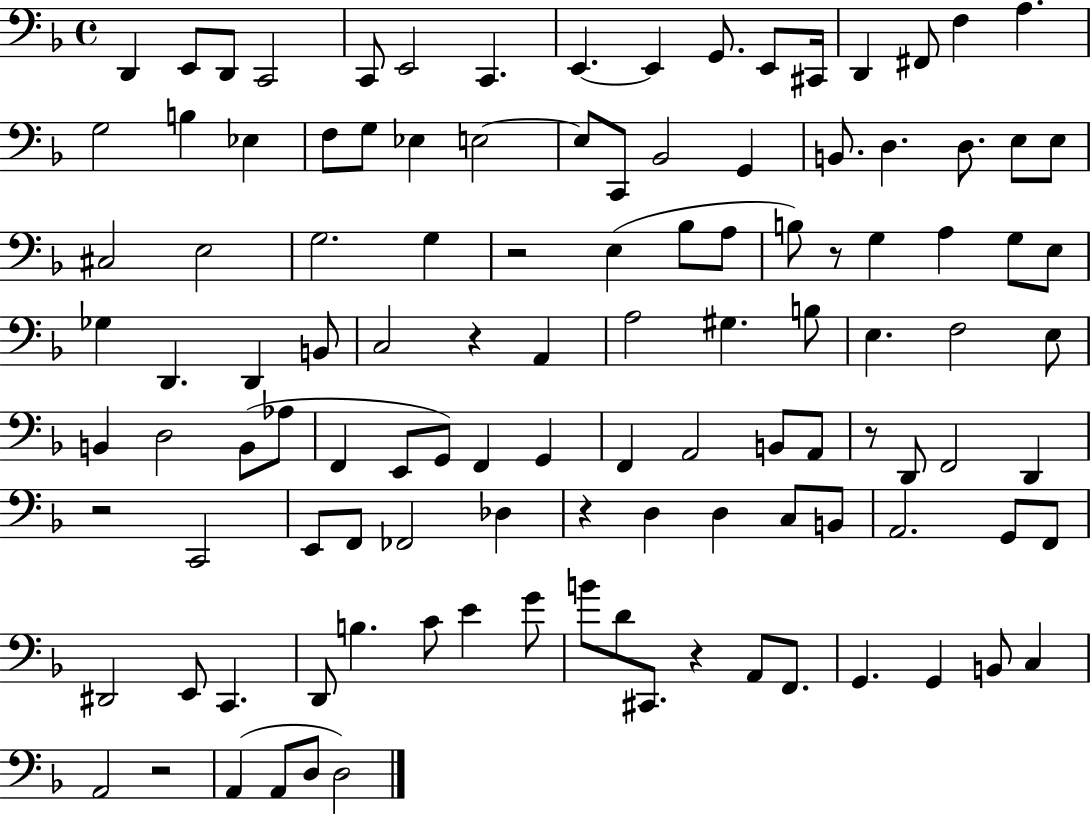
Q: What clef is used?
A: bass